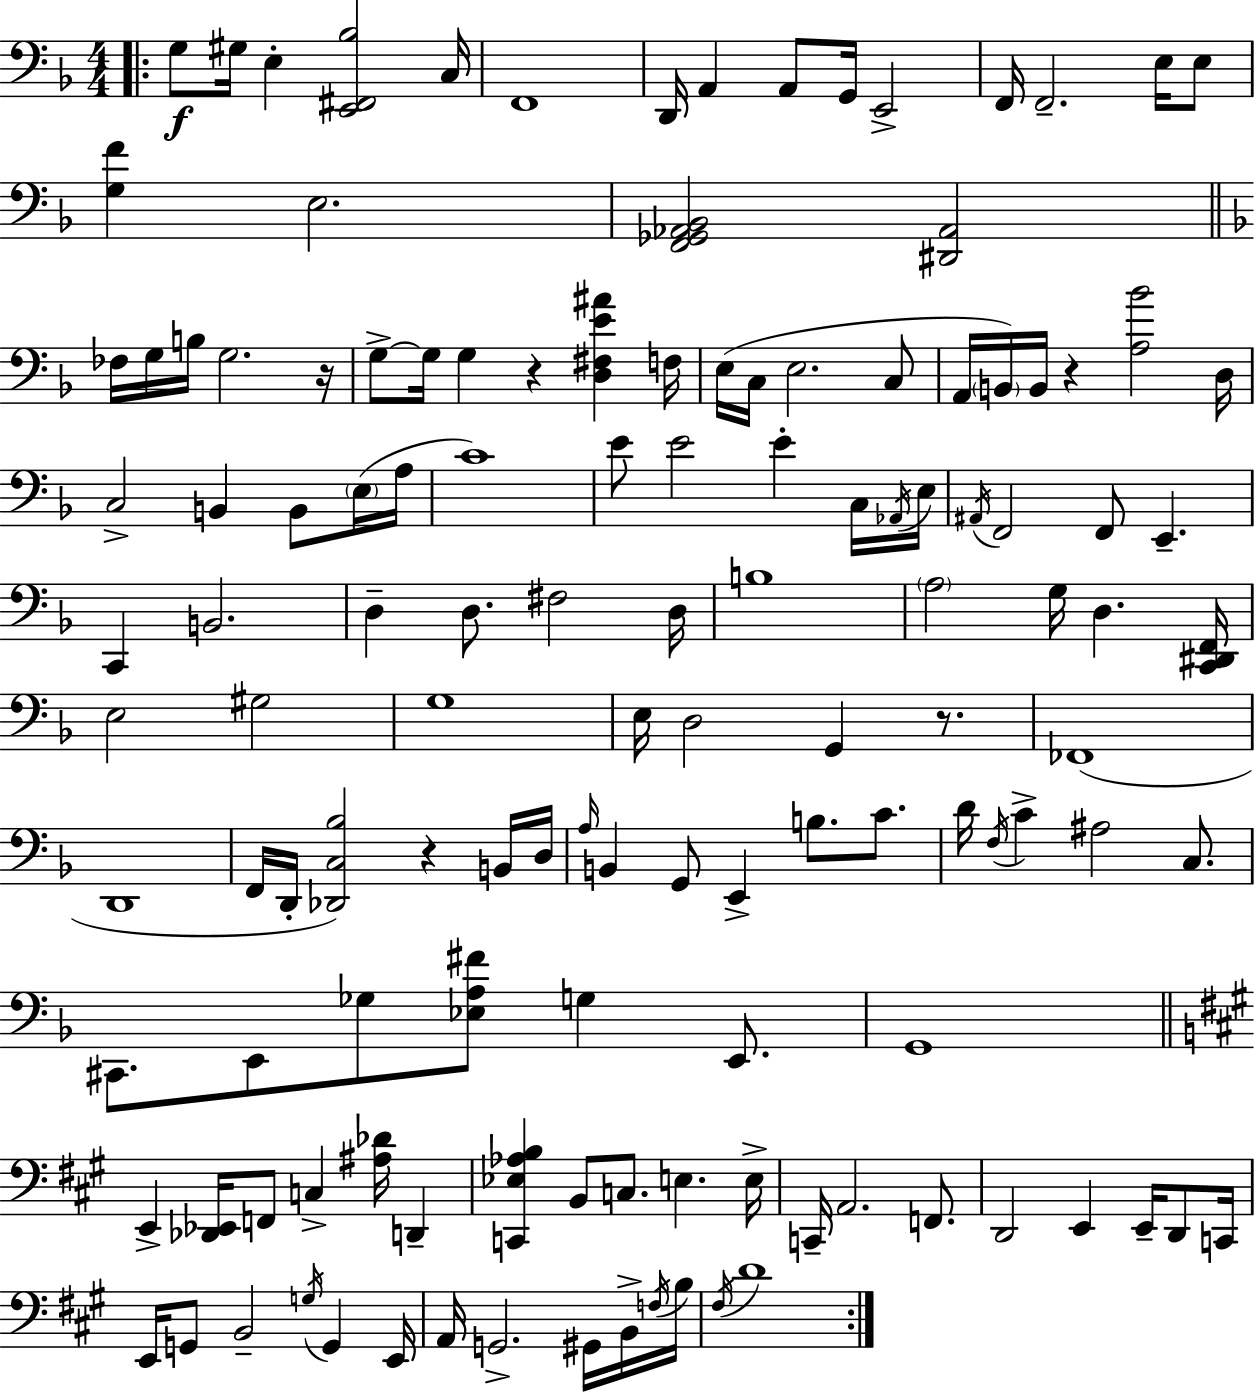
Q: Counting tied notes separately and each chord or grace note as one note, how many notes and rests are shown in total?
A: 133